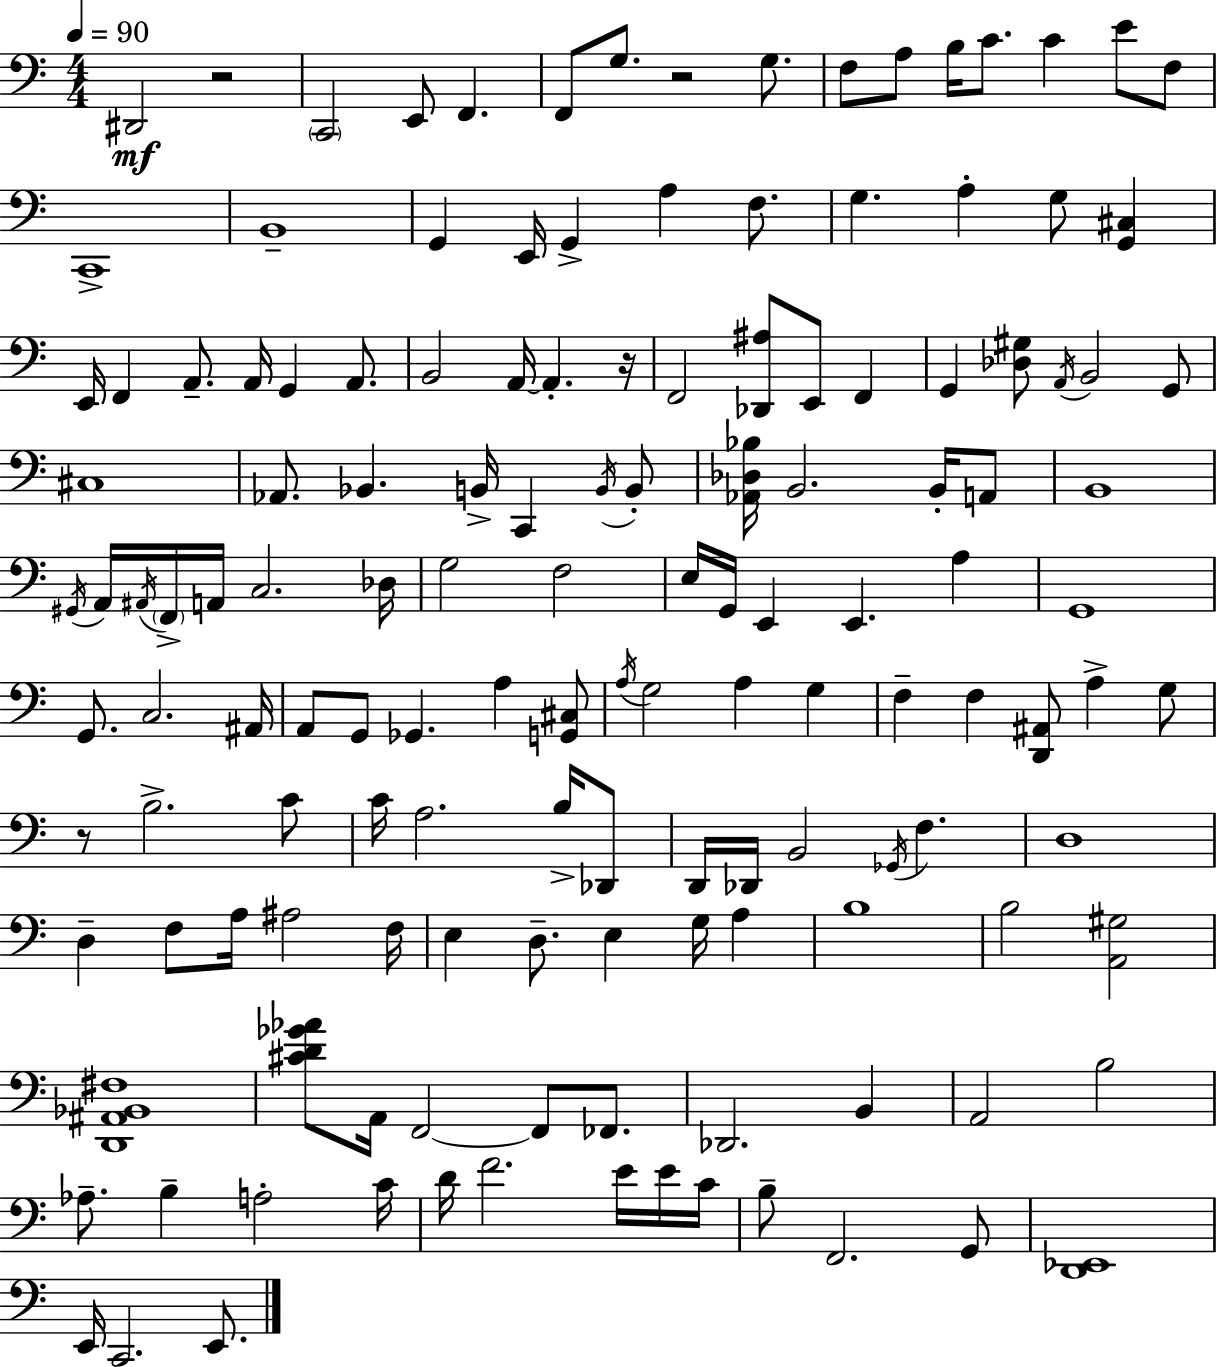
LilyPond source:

{
  \clef bass
  \numericTimeSignature
  \time 4/4
  \key a \minor
  \tempo 4 = 90
  dis,2\mf r2 | \parenthesize c,2 e,8 f,4. | f,8 g8. r2 g8. | f8 a8 b16 c'8. c'4 e'8 f8 | \break c,1-> | b,1-- | g,4 e,16 g,4-> a4 f8. | g4. a4-. g8 <g, cis>4 | \break e,16 f,4 a,8.-- a,16 g,4 a,8. | b,2 a,16~ a,4.-. r16 | f,2 <des, ais>8 e,8 f,4 | g,4 <des gis>8 \acciaccatura { a,16 } b,2 g,8 | \break cis1 | aes,8. bes,4. b,16-> c,4 \acciaccatura { b,16 } b,8-. | <aes, des bes>16 b,2. b,16-. a,8 | b,1 | \break \acciaccatura { gis,16 } a,16 \acciaccatura { ais,16 } \parenthesize f,16-> a,16 c2. des16 | g2 f2 | e16 g,16 e,4 e,4. a4 | g,1 | \break g,8. c2. ais,16 | a,8 g,8 ges,4. a4 <g, cis>8 | \acciaccatura { a16 } g2 a4 g4 | f4-- f4 <d, ais,>8 a4-> g8 | \break r8 b2.-> c'8 | c'16 a2. b16-> des,8 | d,16 des,16 b,2 \acciaccatura { ges,16 } f4. | d1 | \break d4-- f8 a16 ais2 f16 | e4 d8.-- e4 g16 a4 | b1 | b2 <a, gis>2 | \break <d, ais, bes, fis>1 | <cis' d' ges' aes'>8 a,16 f,2~ f,8 fes,8. | des,2. b,4 | a,2 b2 | \break aes8.-- b4-- a2-. c'16 | d'16 f'2. e'16 e'16 c'16 | b8-- f,2. g,8 | <d, ees,>1 | \break e,16 c,2. e,8. | \bar "|."
}